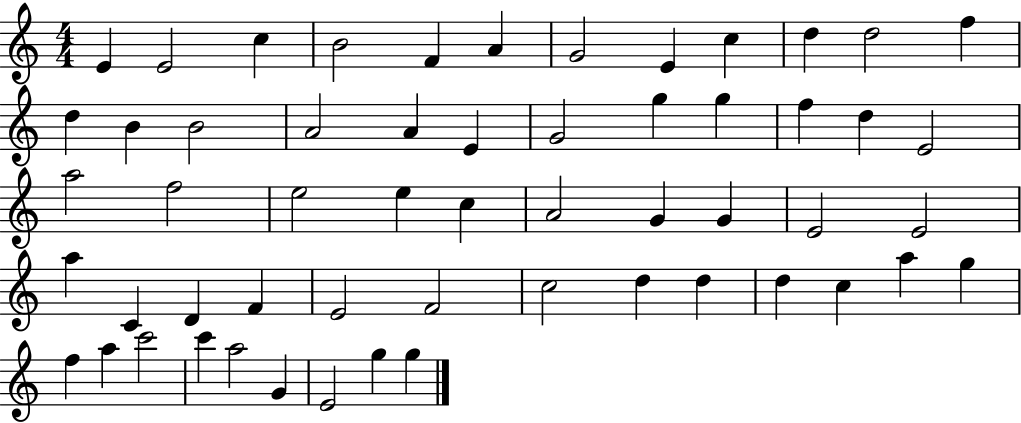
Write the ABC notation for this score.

X:1
T:
M:4/4
L:1/8
K:C
E2 E4 c2 | B4 F2 A2 | G4 E2 c2 | d2 d4 f2 |
d2 B2 B4 | A4 A2 E2 | G4 g2 g2 | f2 d2 E4 |
a4 f4 | e4 e2 c2 | A4 G2 G2 | E4 E4 |
a2 C2 D2 F2 | E4 F4 | c4 d2 d2 | d2 c2 a2 g2 |
f2 a2 c'4 | c'2 a4 G2 | E4 g2 g2 |]